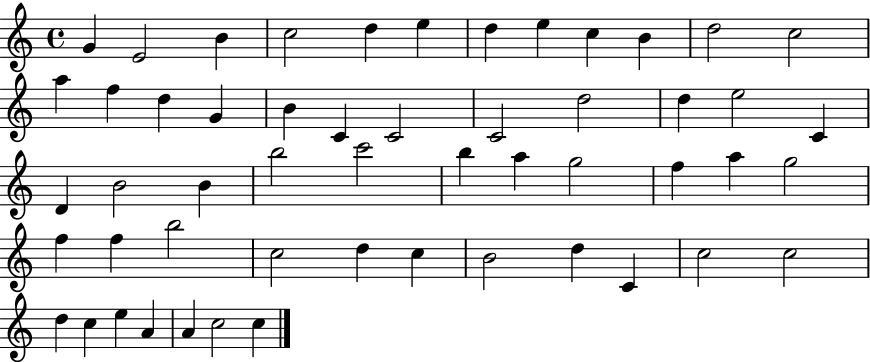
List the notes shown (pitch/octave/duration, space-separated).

G4/q E4/h B4/q C5/h D5/q E5/q D5/q E5/q C5/q B4/q D5/h C5/h A5/q F5/q D5/q G4/q B4/q C4/q C4/h C4/h D5/h D5/q E5/h C4/q D4/q B4/h B4/q B5/h C6/h B5/q A5/q G5/h F5/q A5/q G5/h F5/q F5/q B5/h C5/h D5/q C5/q B4/h D5/q C4/q C5/h C5/h D5/q C5/q E5/q A4/q A4/q C5/h C5/q